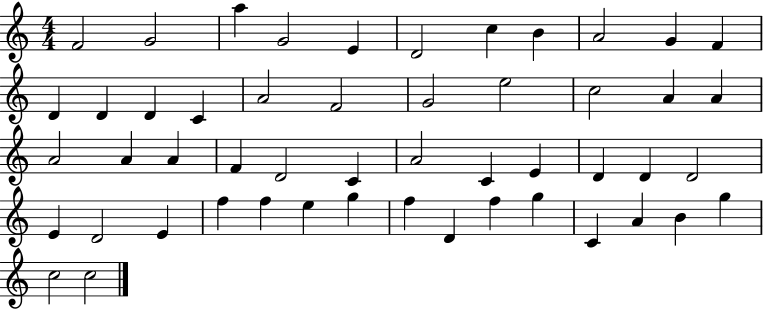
F4/h G4/h A5/q G4/h E4/q D4/h C5/q B4/q A4/h G4/q F4/q D4/q D4/q D4/q C4/q A4/h F4/h G4/h E5/h C5/h A4/q A4/q A4/h A4/q A4/q F4/q D4/h C4/q A4/h C4/q E4/q D4/q D4/q D4/h E4/q D4/h E4/q F5/q F5/q E5/q G5/q F5/q D4/q F5/q G5/q C4/q A4/q B4/q G5/q C5/h C5/h